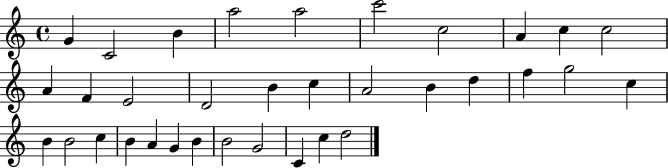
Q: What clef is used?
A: treble